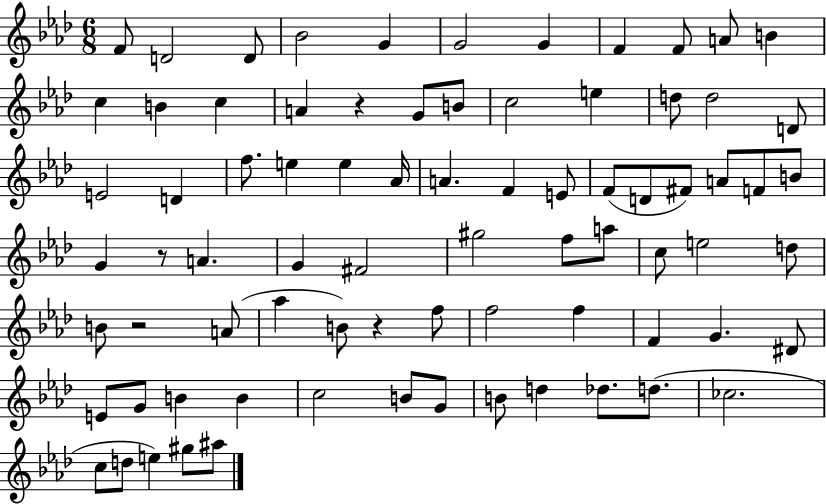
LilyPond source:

{
  \clef treble
  \numericTimeSignature
  \time 6/8
  \key aes \major
  f'8 d'2 d'8 | bes'2 g'4 | g'2 g'4 | f'4 f'8 a'8 b'4 | \break c''4 b'4 c''4 | a'4 r4 g'8 b'8 | c''2 e''4 | d''8 d''2 d'8 | \break e'2 d'4 | f''8. e''4 e''4 aes'16 | a'4. f'4 e'8 | f'8( d'8 fis'8) a'8 f'8 b'8 | \break g'4 r8 a'4. | g'4 fis'2 | gis''2 f''8 a''8 | c''8 e''2 d''8 | \break b'8 r2 a'8( | aes''4 b'8) r4 f''8 | f''2 f''4 | f'4 g'4. dis'8 | \break e'8 g'8 b'4 b'4 | c''2 b'8 g'8 | b'8 d''4 des''8. d''8.( | ces''2. | \break c''8 d''8 e''4) gis''8 ais''8 | \bar "|."
}